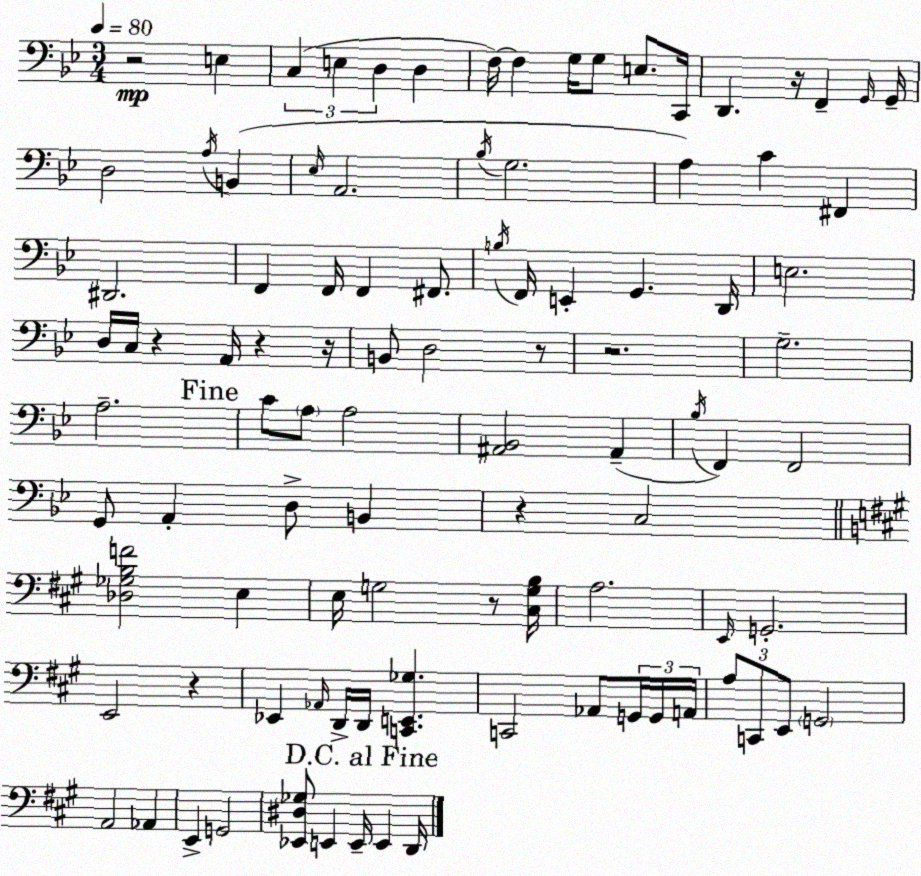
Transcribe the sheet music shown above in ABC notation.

X:1
T:
M:3/4
L:1/8
Q:1/4=80
K:Gm clef=bass
!mp!z4 =E,2 | (3(C,2 =E,2 D,2 D,2 | F,/2-) F,2 G,/2 G, =E,3/2 C,,/2 | D,,3 z/2 !tenuto!F,,2 {G,,/2} !tenuto!G,,/2 |
D,4 {/A,/2} (=B,,2 | {E,/2} A,,6 | {/B,/2} G,6 | A,2) C2 ^F,,2 |
^D,,6 | F,,2 F,,/2 F,,2 ^F,,3/2 | {/=B,/2} F,,/2 .=E,,2 G,,3 D,,/2 | =E,6 |
D,/2 C,/2 z2 A,,/2 z2 z/2 | =B,, D,4 z | z6 | !tenuto!G,6 |
!tenuto!A,6 "^Fine"| C A, A,4 | [^A,,B,,]4 (!tenuto!^A,,2 | {/B,/2} F,,2) F,,4 |
G,, .A,,2 !accent!D, =B,,2 | z2 C,4 ||
K:A clef=bass
[_D,_G,B,=F]4 E,2 | E,/2 =G,4 z [C,=G,B,]/2 | A,6 | {E,,/2} .=G,,6 |
E,,4 z2 | _E,,2 {_A,,/2} !accent!D,,/2 D,,/2 [=C,,=E,,_G,]3 | =C,,4 _A,, (3=G,,/2 =G,,/2 =A,,/2 | (3A, =C,, E,, =G,,4 |
A,,4 _A,,2 | !accent!E,,2 =G,,4 | [_E,,^D,_G,] =E,,2 !tenuto!=E,,/2 =E,,2 =D,,/2 "^D.C. al Fine"|]